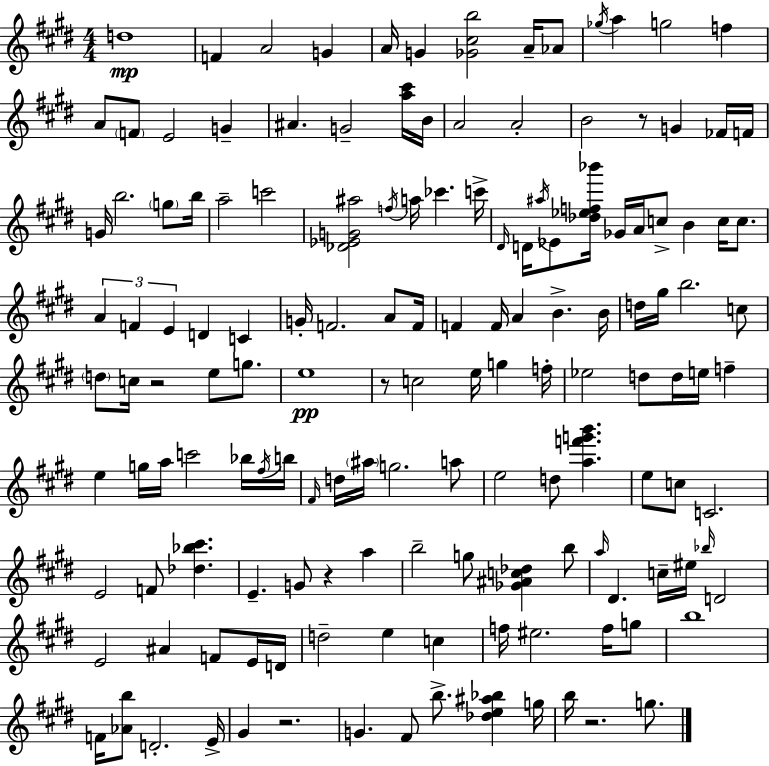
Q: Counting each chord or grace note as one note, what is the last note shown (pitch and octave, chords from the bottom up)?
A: G5